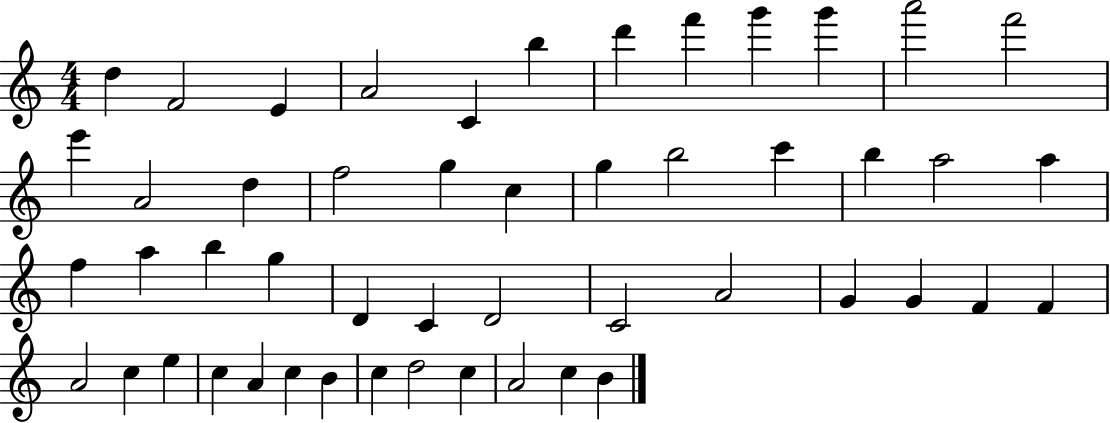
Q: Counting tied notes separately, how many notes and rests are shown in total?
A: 50